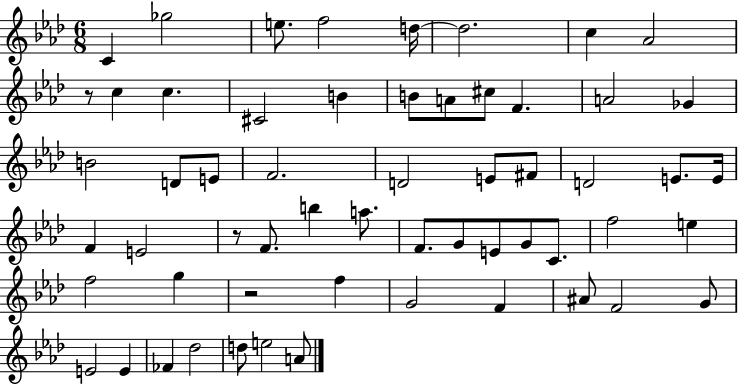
{
  \clef treble
  \numericTimeSignature
  \time 6/8
  \key aes \major
  c'4 ges''2 | e''8. f''2 d''16~ | d''2. | c''4 aes'2 | \break r8 c''4 c''4. | cis'2 b'4 | b'8 a'8 cis''8 f'4. | a'2 ges'4 | \break b'2 d'8 e'8 | f'2. | d'2 e'8 fis'8 | d'2 e'8. e'16 | \break f'4 e'2 | r8 f'8. b''4 a''8. | f'8. g'8 e'8 g'8 c'8. | f''2 e''4 | \break f''2 g''4 | r2 f''4 | g'2 f'4 | ais'8 f'2 g'8 | \break e'2 e'4 | fes'4 des''2 | d''8 e''2 a'8 | \bar "|."
}